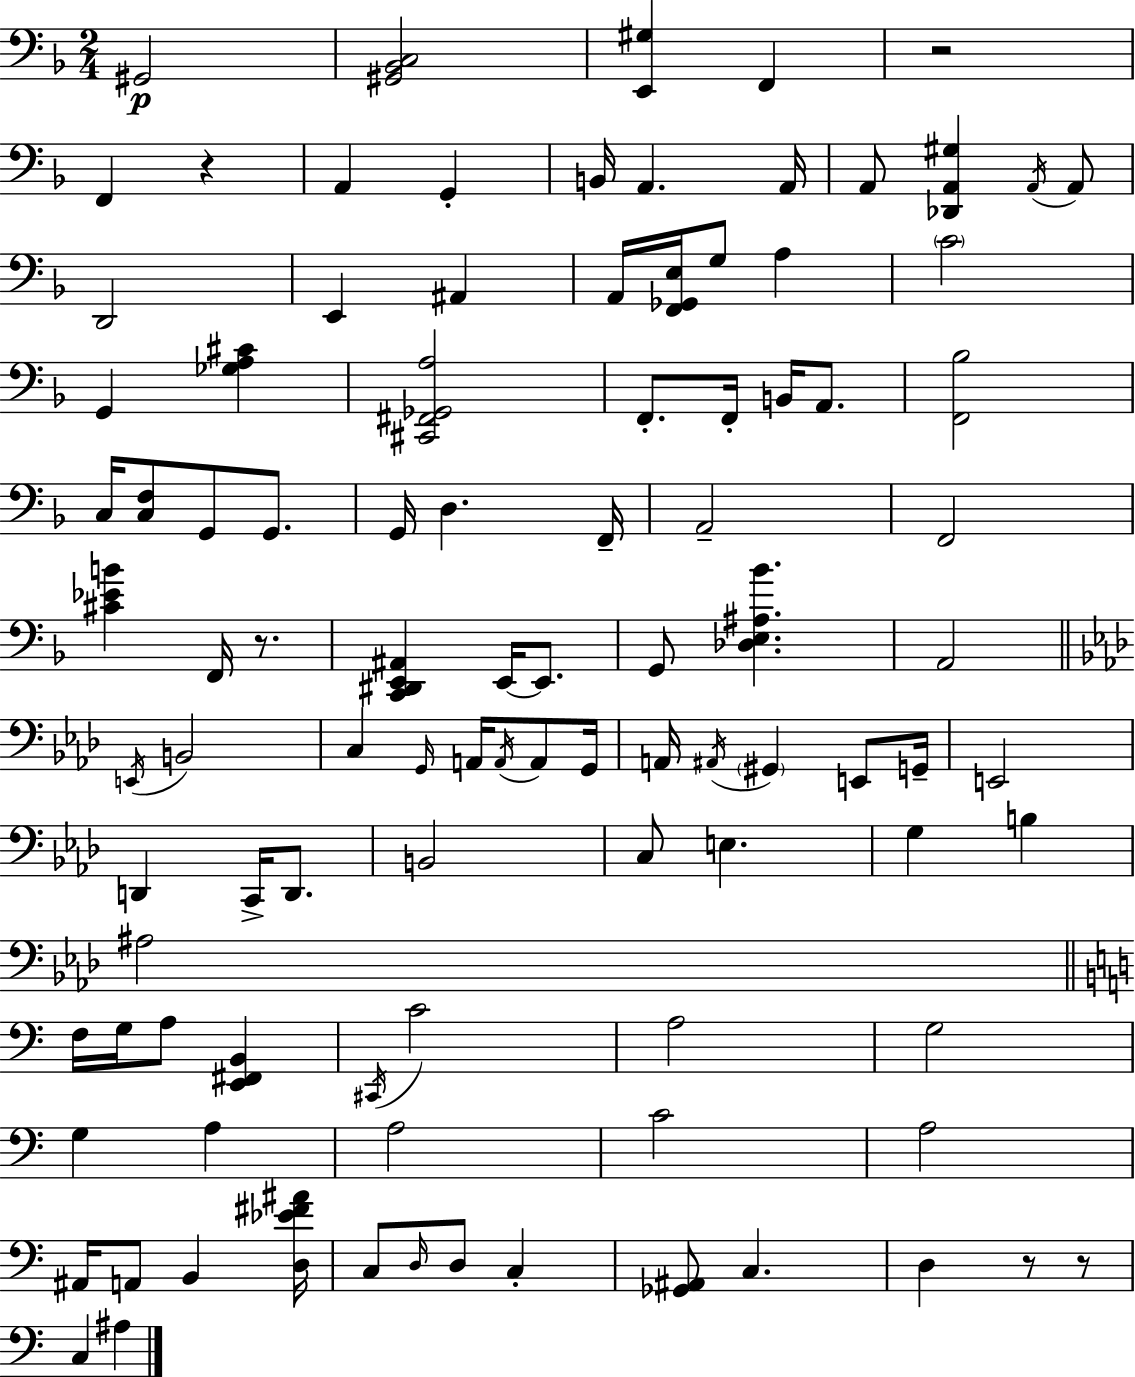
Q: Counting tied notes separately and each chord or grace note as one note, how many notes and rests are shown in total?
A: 101